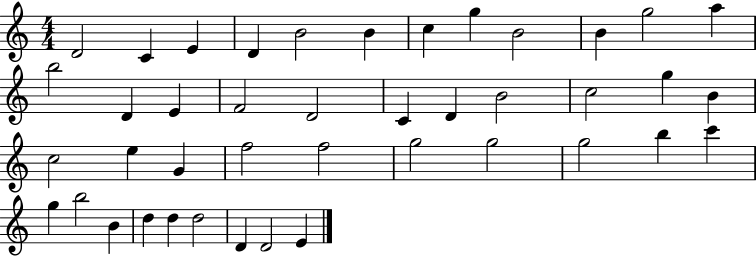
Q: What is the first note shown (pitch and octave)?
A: D4